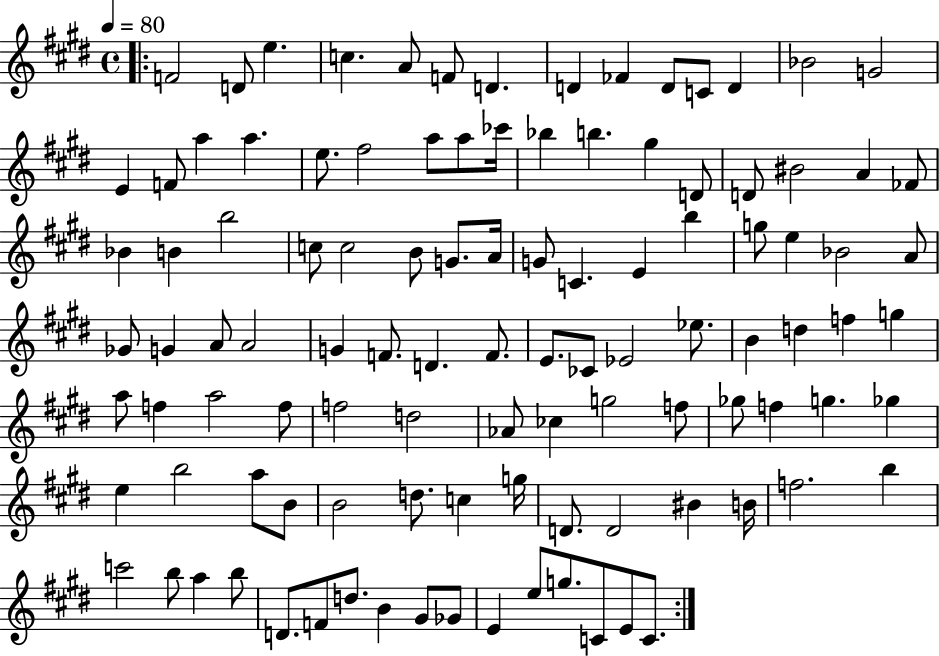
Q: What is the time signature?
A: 4/4